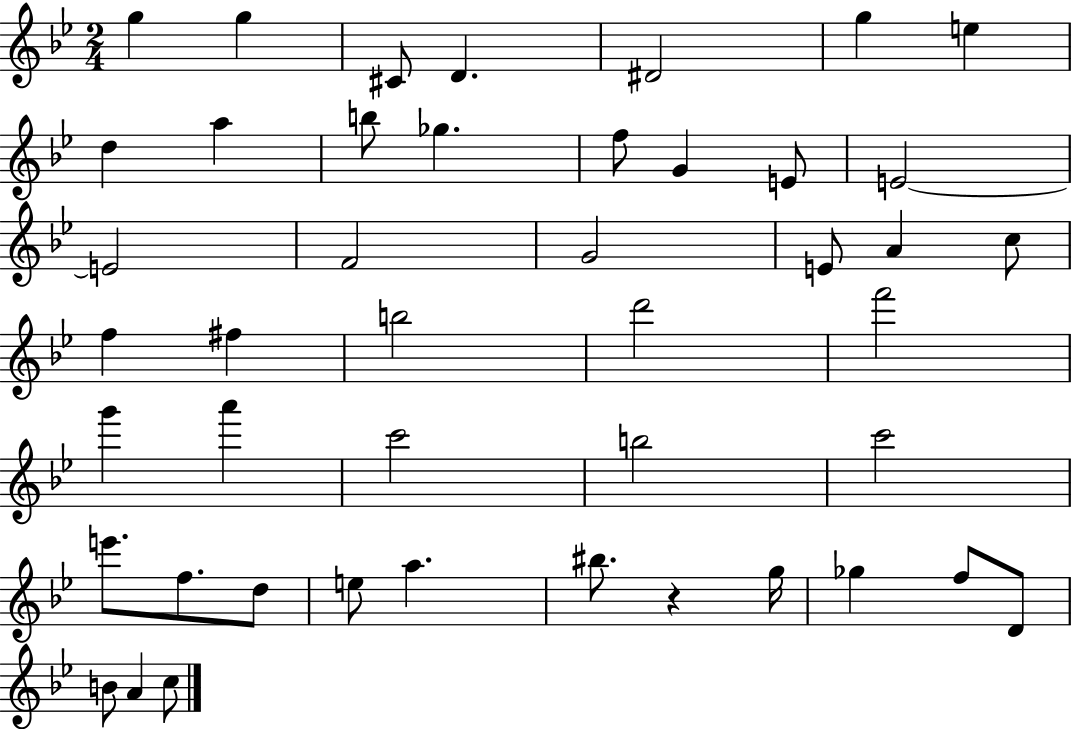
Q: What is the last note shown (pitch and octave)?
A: C5